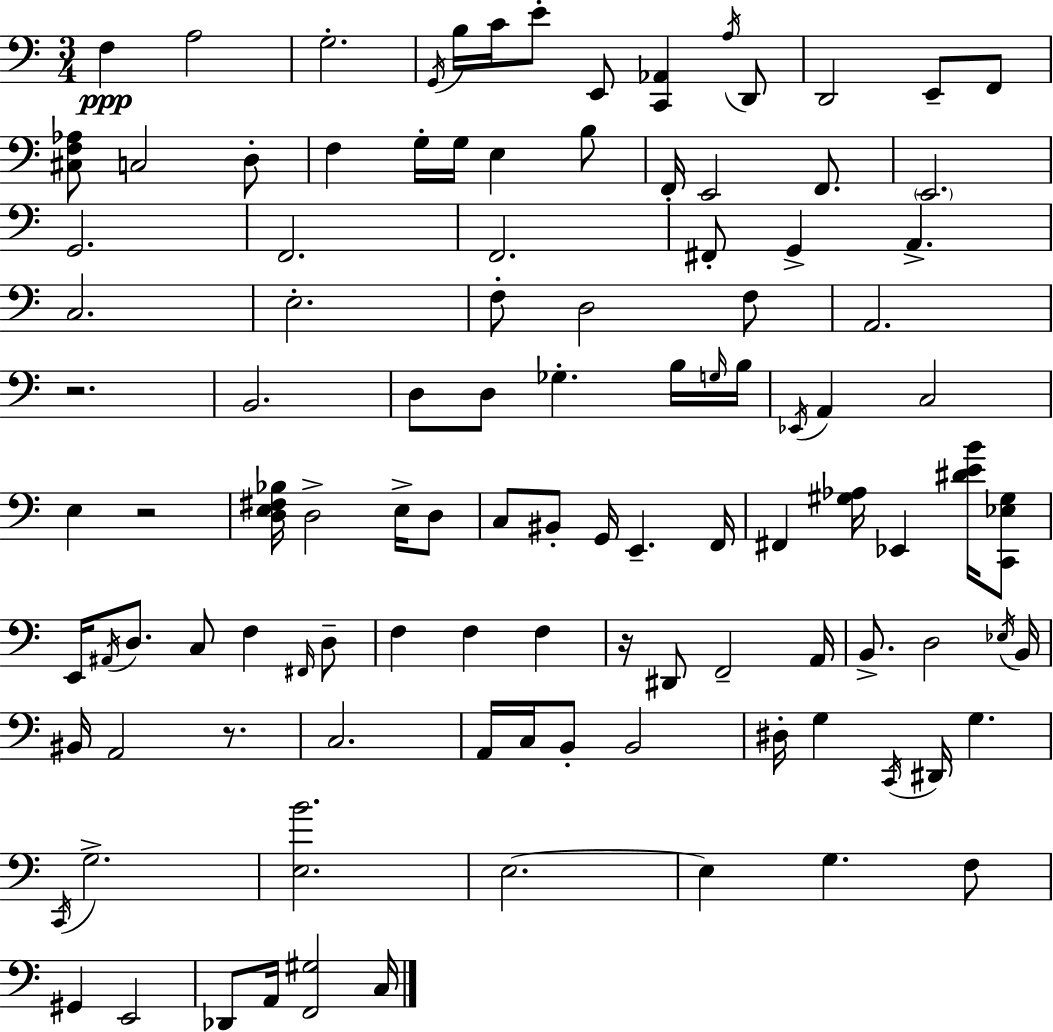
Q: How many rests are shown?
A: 4